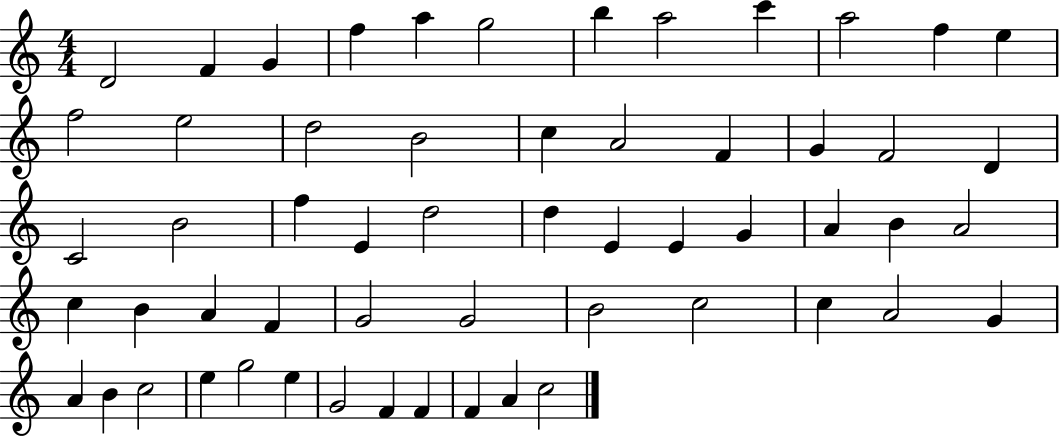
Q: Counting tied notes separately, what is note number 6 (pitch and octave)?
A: G5